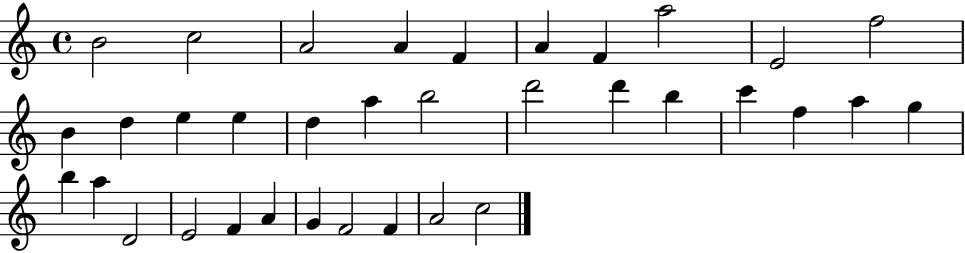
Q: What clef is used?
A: treble